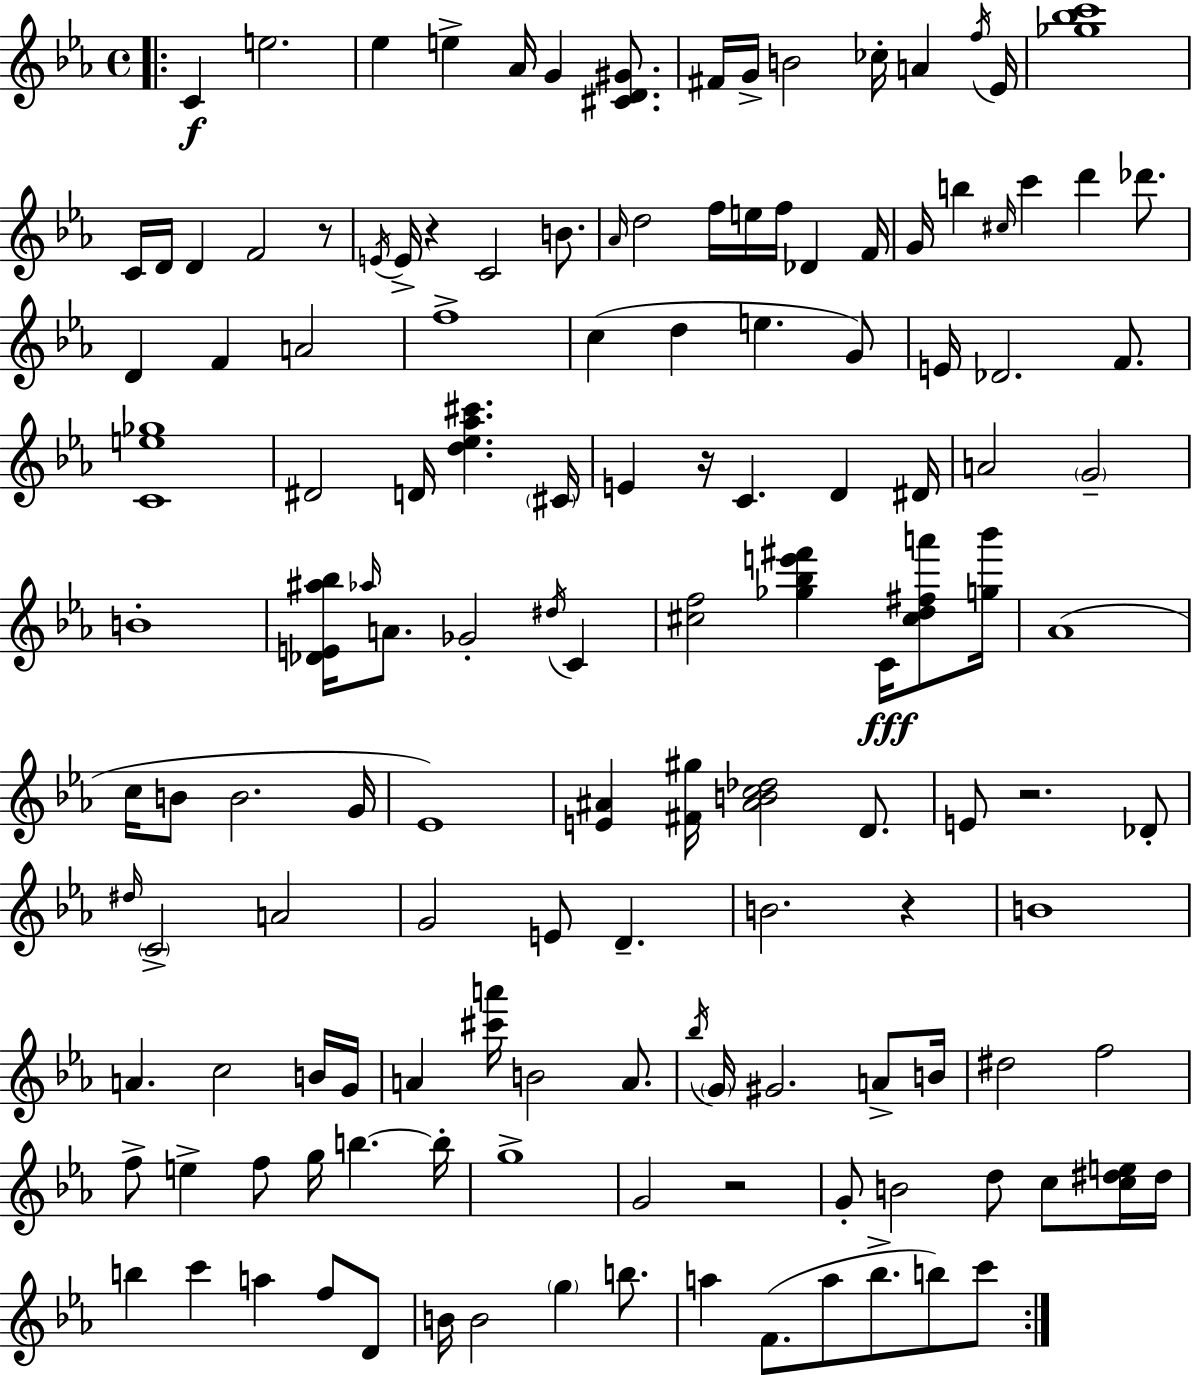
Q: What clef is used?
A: treble